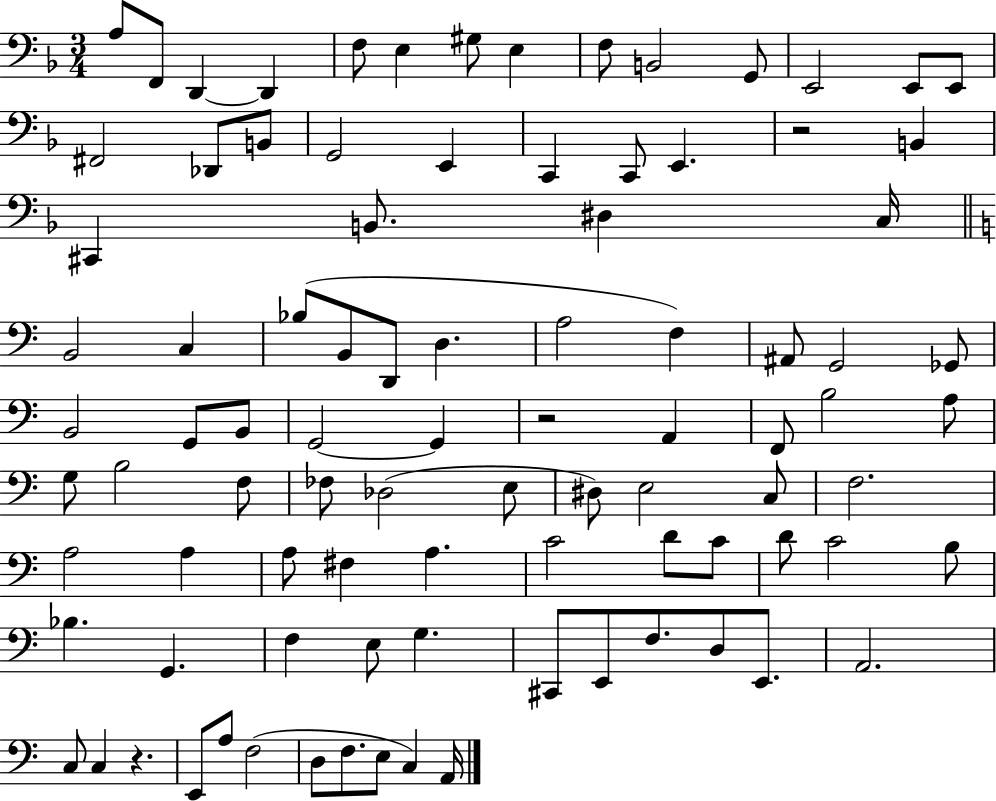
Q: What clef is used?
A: bass